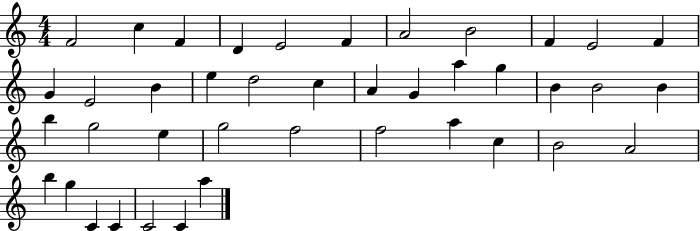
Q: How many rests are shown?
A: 0